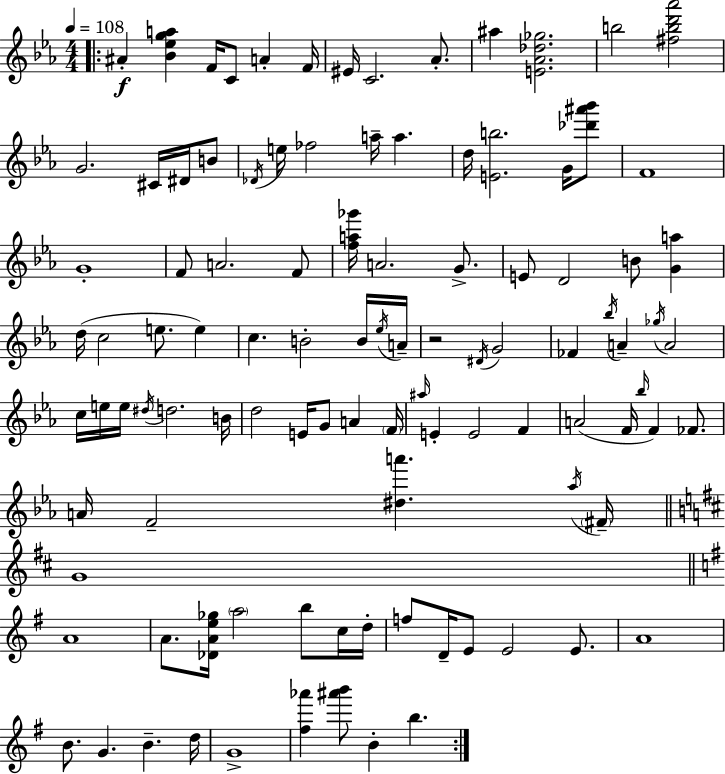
X:1
T:
M:4/4
L:1/8
Q:1/4=108
K:Cm
|: !f!.^A2 [Beg=a]2 F/2 C .=A2 F/2 | ^E/2 C6 .A3/2 | ^a2 [=E_A_d_g]6 | =b4 [^f=bd'a']4 |
G6 ^C/2 ^D/2 =B | {/_D/2} =e/2 _f4 !tenuto!=a/2 =a3 | d/2 [=E=b]6 G/2 [_d'^a'_b'] | F8 |
.G8 | F =A6 F | [f=a_g']/2 =A6 !accent!=G3/2 | =E D4 =B [G=a]2 |
(d/2 c4 =e3/2 =e2) | c3 .=B4 =B/2 {/e/2} !tenuto!=A/2 | z4 {/^D/2} G4 | _F2 {/b/2} !tenuto!=A2 {/_g/2} =A4 |
c/2 =e/2 =e/2 {/^d/2} =d6 =B/2 | d4 =E/2 G =A2 F/2 | {^a/2} .=E2 =E4 F2 | (=A4 F/2 {b/2} F2) _F3/2 |
=A/2 !tenuto!F4 [^d=a']3 {/_a/2} !tenuto!^F/2 ||
K:D
G8 ||
K:G
A8 | A3/2 [_DAe_g]/2 a4 b c/2 .=d/2 | =f !tenuto!D/2 E E4 E3/2 | A8 |
B3/2 G3 !tenuto!B3 d/2 | !accent!G8 | [f_a']2 [^a'b'] .B2 b3 :|